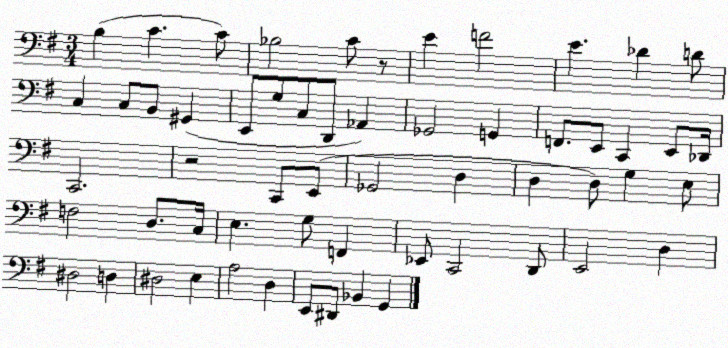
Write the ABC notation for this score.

X:1
T:
M:3/4
L:1/8
K:G clef=bass
(B,2 C3 C) | _B,4 C z | E2 =F4 | E3 _D2 =D |
C,2 C, B,, (^G,,2 | E,, G, C, D,, _A,,2) | _G,,4 =G,,2 | =F,,3/2 E,, C,,2 E,, _D,,/2 |
C,,6 | z4 C,, (E,, | _G,,4 D,2 | D,2 D,) G,2 E, |
=F,4 D,3/2 C,/2 | E,3 G, =F,,2 | _E,, C,,4 D,, | E,,4 D,2 |
^D,4 =D,2 | ^D,4 E,2 | A,4 D,2 | E,, ^D,, _B,,2 G,,2 |]